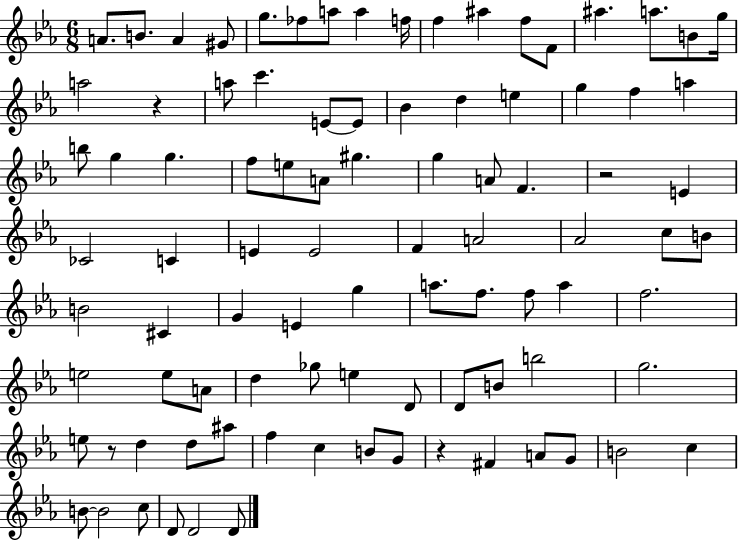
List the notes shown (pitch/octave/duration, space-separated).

A4/e. B4/e. A4/q G#4/e G5/e. Fb5/e A5/e A5/q F5/s F5/q A#5/q F5/e F4/e A#5/q. A5/e. B4/e G5/s A5/h R/q A5/e C6/q. E4/e E4/e Bb4/q D5/q E5/q G5/q F5/q A5/q B5/e G5/q G5/q. F5/e E5/e A4/e G#5/q. G5/q A4/e F4/q. R/h E4/q Cb4/h C4/q E4/q E4/h F4/q A4/h Ab4/h C5/e B4/e B4/h C#4/q G4/q E4/q G5/q A5/e. F5/e. F5/e A5/q F5/h. E5/h E5/e A4/e D5/q Gb5/e E5/q D4/e D4/e B4/e B5/h G5/h. E5/e R/e D5/q D5/e A#5/e F5/q C5/q B4/e G4/e R/q F#4/q A4/e G4/e B4/h C5/q B4/e B4/h C5/e D4/e D4/h D4/e